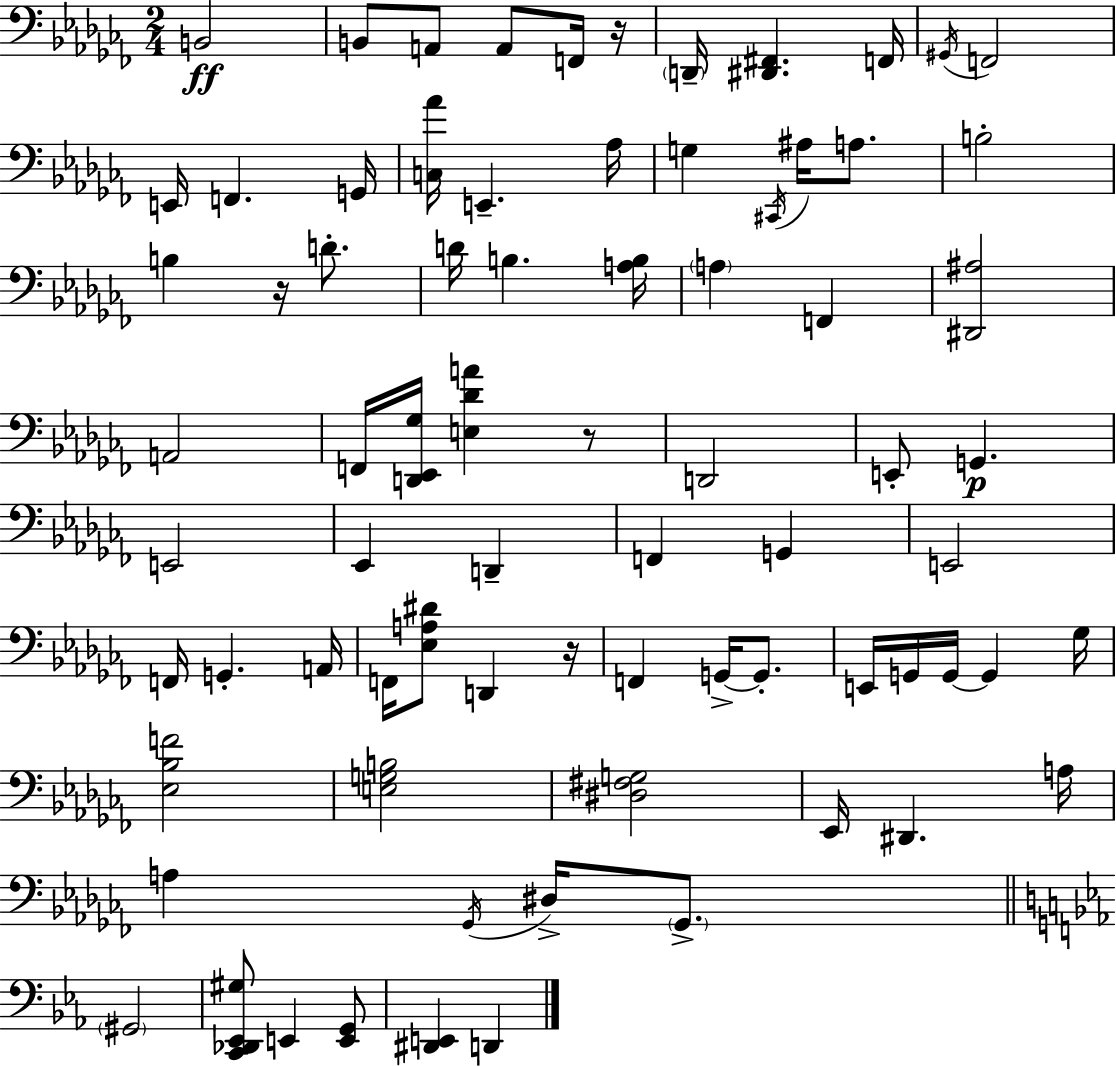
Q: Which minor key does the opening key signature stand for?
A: Ab minor